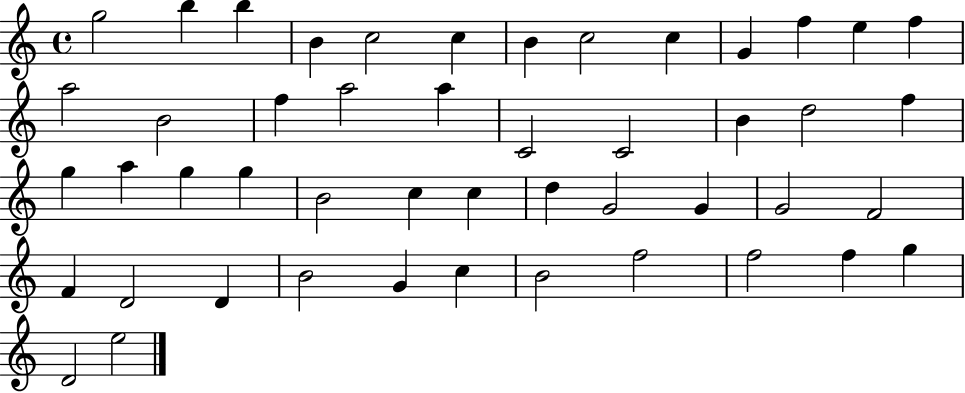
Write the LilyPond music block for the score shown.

{
  \clef treble
  \time 4/4
  \defaultTimeSignature
  \key c \major
  g''2 b''4 b''4 | b'4 c''2 c''4 | b'4 c''2 c''4 | g'4 f''4 e''4 f''4 | \break a''2 b'2 | f''4 a''2 a''4 | c'2 c'2 | b'4 d''2 f''4 | \break g''4 a''4 g''4 g''4 | b'2 c''4 c''4 | d''4 g'2 g'4 | g'2 f'2 | \break f'4 d'2 d'4 | b'2 g'4 c''4 | b'2 f''2 | f''2 f''4 g''4 | \break d'2 e''2 | \bar "|."
}